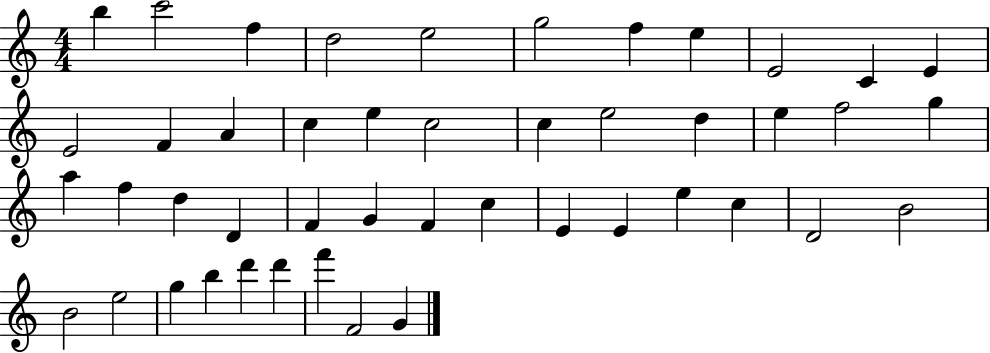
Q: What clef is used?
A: treble